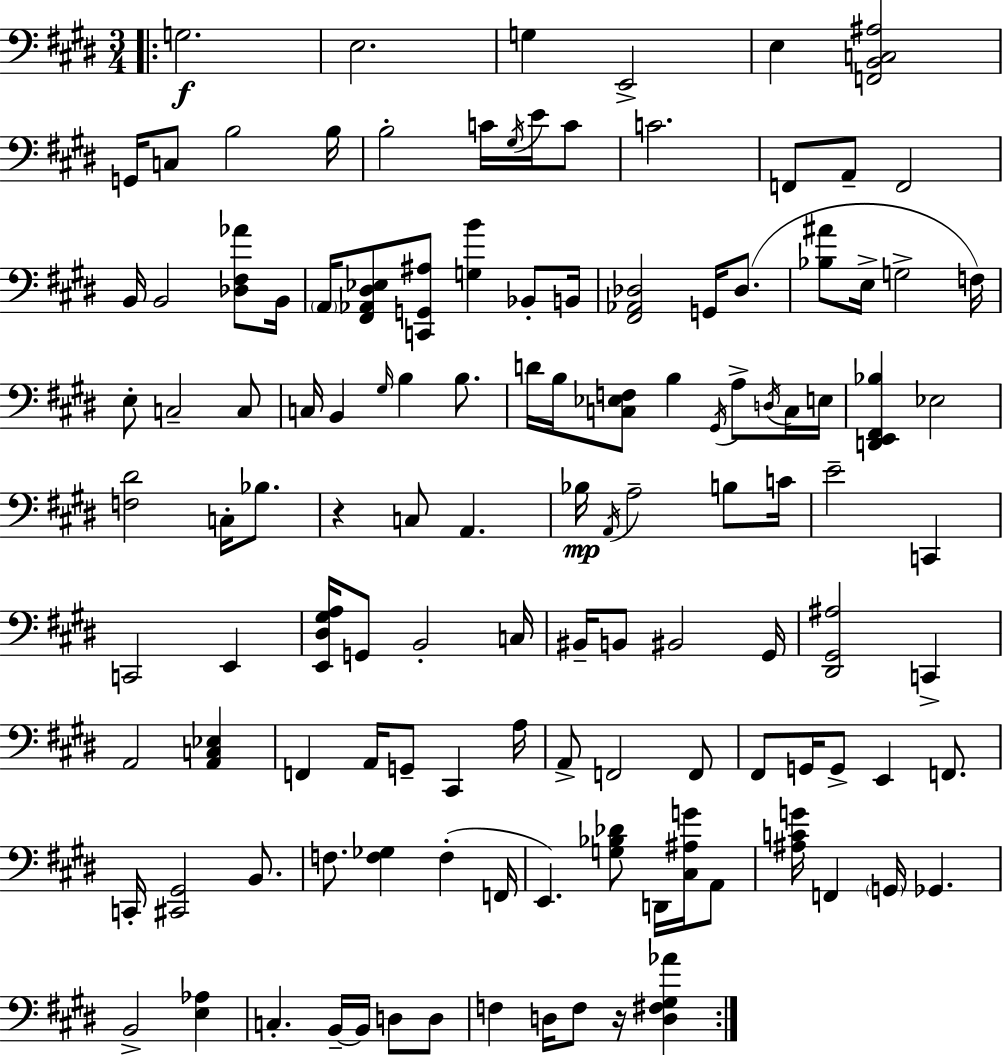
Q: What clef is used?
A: bass